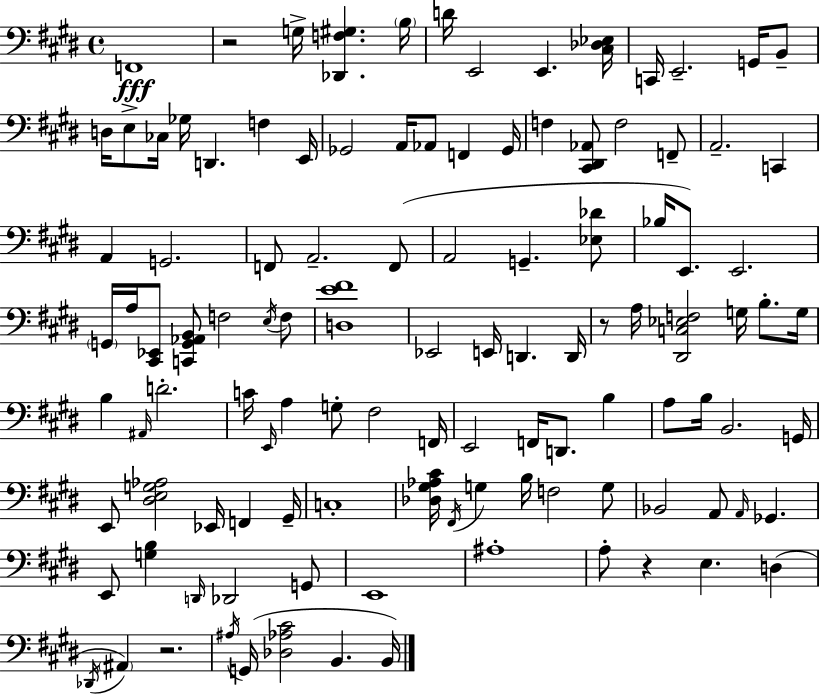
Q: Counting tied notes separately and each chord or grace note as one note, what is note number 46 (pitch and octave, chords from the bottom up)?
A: F3